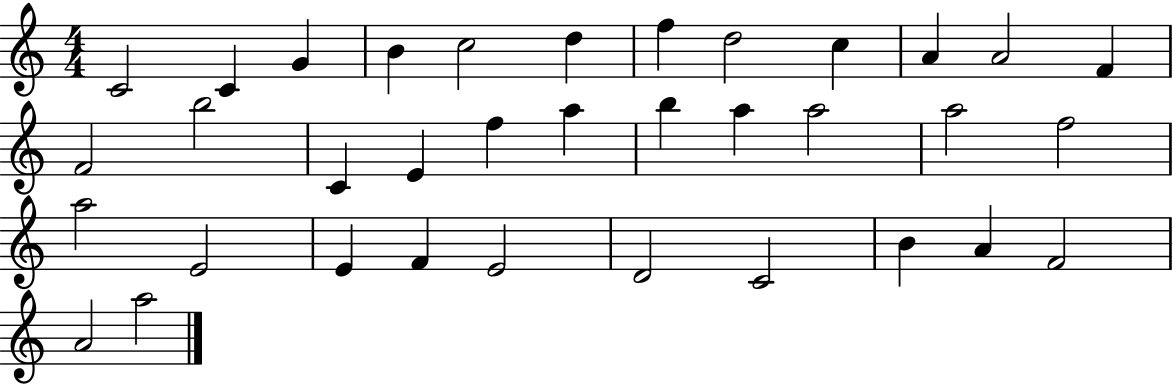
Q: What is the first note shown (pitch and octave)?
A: C4